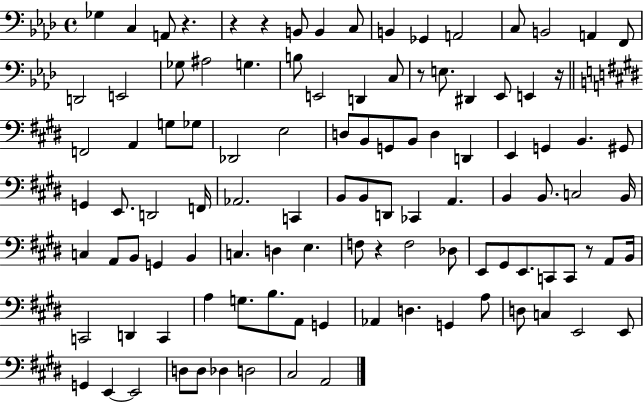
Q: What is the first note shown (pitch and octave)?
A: Gb3